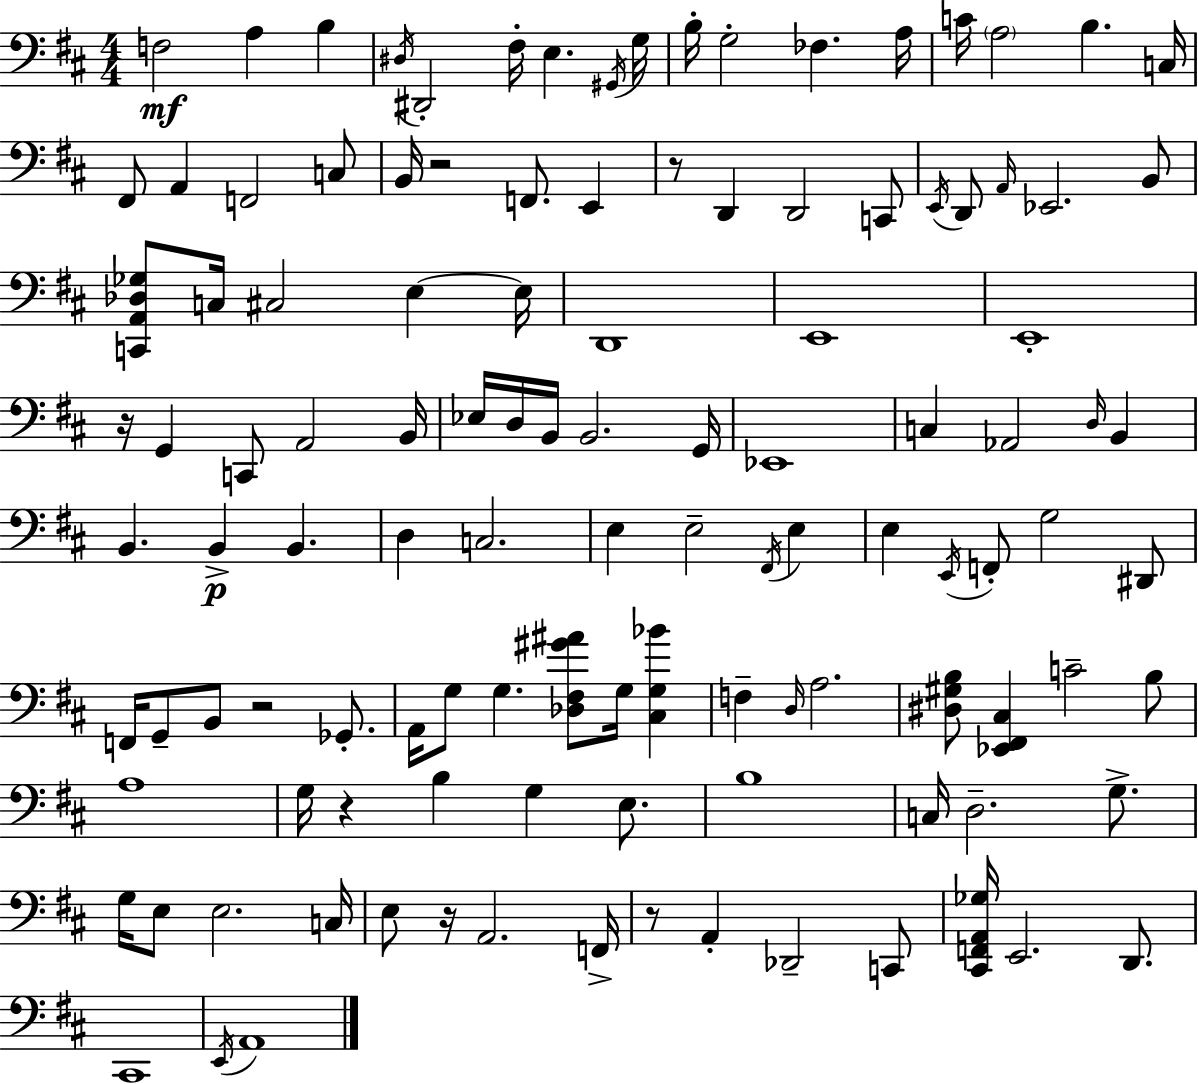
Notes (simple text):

F3/h A3/q B3/q {D#3/s} D#2/h F#3/s E3/q. {G#2/s} G3/s B3/s G3/h Fb3/q. A3/s C4/s A3/h B3/q. C3/s F#2/e A2/q F2/h C3/e B2/s R/h F2/e. E2/q R/e D2/q D2/h C2/e {E2/s} D2/e {A2/s} Eb2/h. B2/e [C2,A2,Db3,Gb3]/e C3/s C#3/h E3/q E3/s D2/w E2/w E2/w R/s G2/q C2/e A2/h B2/s Eb3/s D3/s B2/s B2/h. G2/s Eb2/w C3/q Ab2/h {D3/s} B2/q B2/q. B2/q B2/q. D3/q C3/h. E3/q E3/h {F#2/s} E3/q E3/q {E2/s} F2/e G3/h D#2/e F2/s G2/e B2/e R/h Gb2/e. A2/s G3/e G3/q. [Db3,F#3,G#4,A#4]/e G3/s [C#3,G3,Bb4]/q F3/q {D3/s} A3/h. [D#3,G#3,B3]/e [Eb2,F#2,C#3]/q C4/h B3/e A3/w G3/s R/q B3/q G3/q E3/e. B3/w C3/s D3/h. G3/e. G3/s E3/e E3/h. C3/s E3/e R/s A2/h. F2/s R/e A2/q Db2/h C2/e [C#2,F2,A2,Gb3]/s E2/h. D2/e. C#2/w {E2/s} A2/w